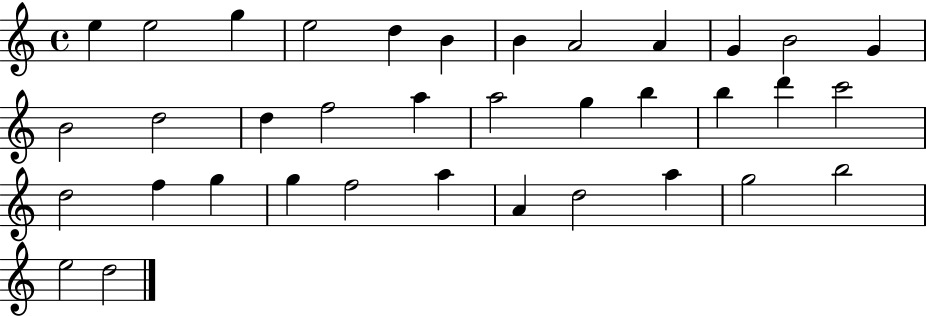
{
  \clef treble
  \time 4/4
  \defaultTimeSignature
  \key c \major
  e''4 e''2 g''4 | e''2 d''4 b'4 | b'4 a'2 a'4 | g'4 b'2 g'4 | \break b'2 d''2 | d''4 f''2 a''4 | a''2 g''4 b''4 | b''4 d'''4 c'''2 | \break d''2 f''4 g''4 | g''4 f''2 a''4 | a'4 d''2 a''4 | g''2 b''2 | \break e''2 d''2 | \bar "|."
}